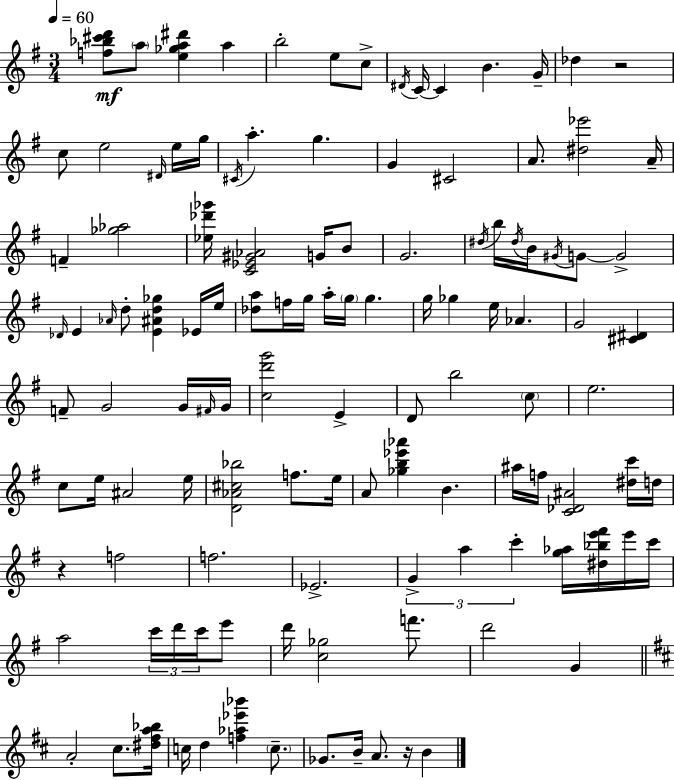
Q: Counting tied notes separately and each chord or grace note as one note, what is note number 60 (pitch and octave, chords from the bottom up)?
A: F4